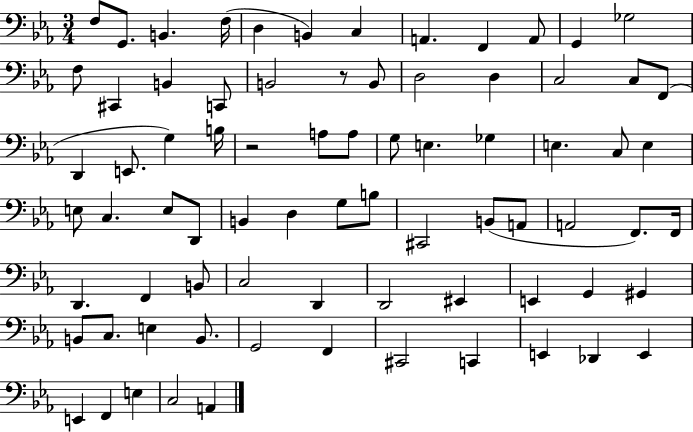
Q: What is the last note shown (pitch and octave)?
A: A2